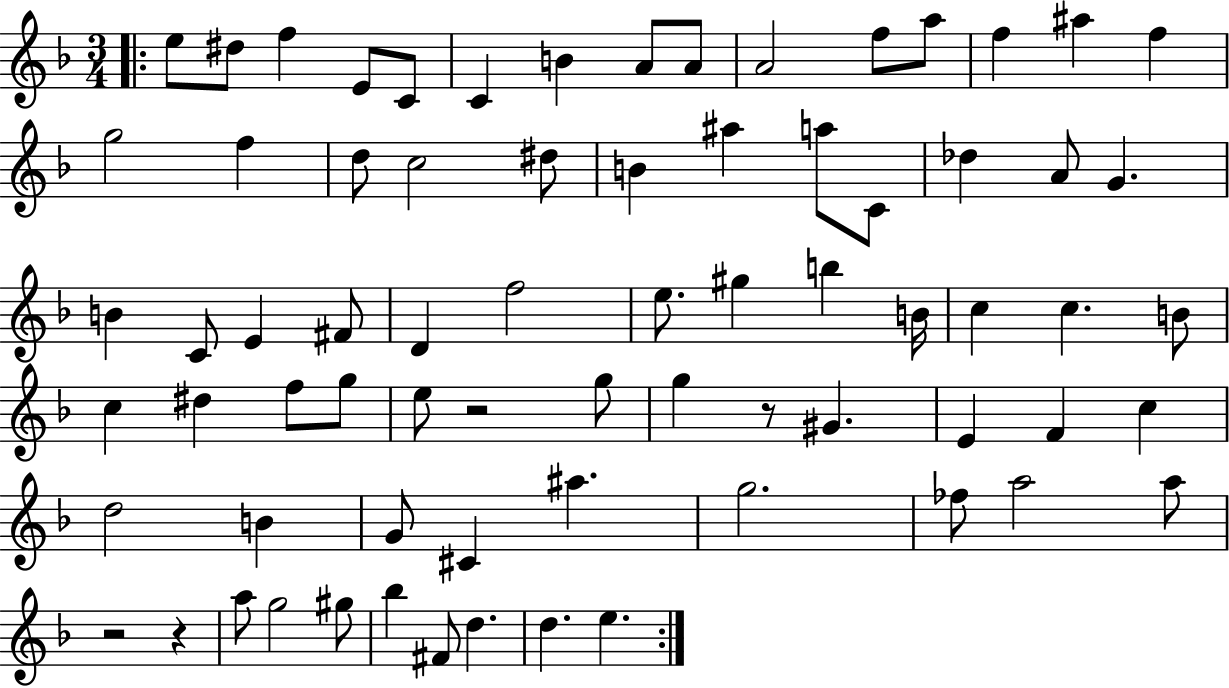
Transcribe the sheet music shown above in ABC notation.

X:1
T:
M:3/4
L:1/8
K:F
|: e ^d f2 E C | C2 =B2 A A | A4 f a | f2 ^a2 f2 |
g4 f2 | d c4 ^d | =B2 ^a2 =a C | _d2 A G3 |
=B2 C E2 ^F | D2 f4 | e3/2 ^g2 =b2 =B/2 | c2 c3 =B |
c2 ^d2 f g | e z4 g | g2 z ^G3 | E2 F2 c2 |
d4 =B2 | G ^C2 ^a3 | g6 | _f a4 a |
z4 z2 | a g4 ^g | b2 ^F d3 | d3 e3 :|